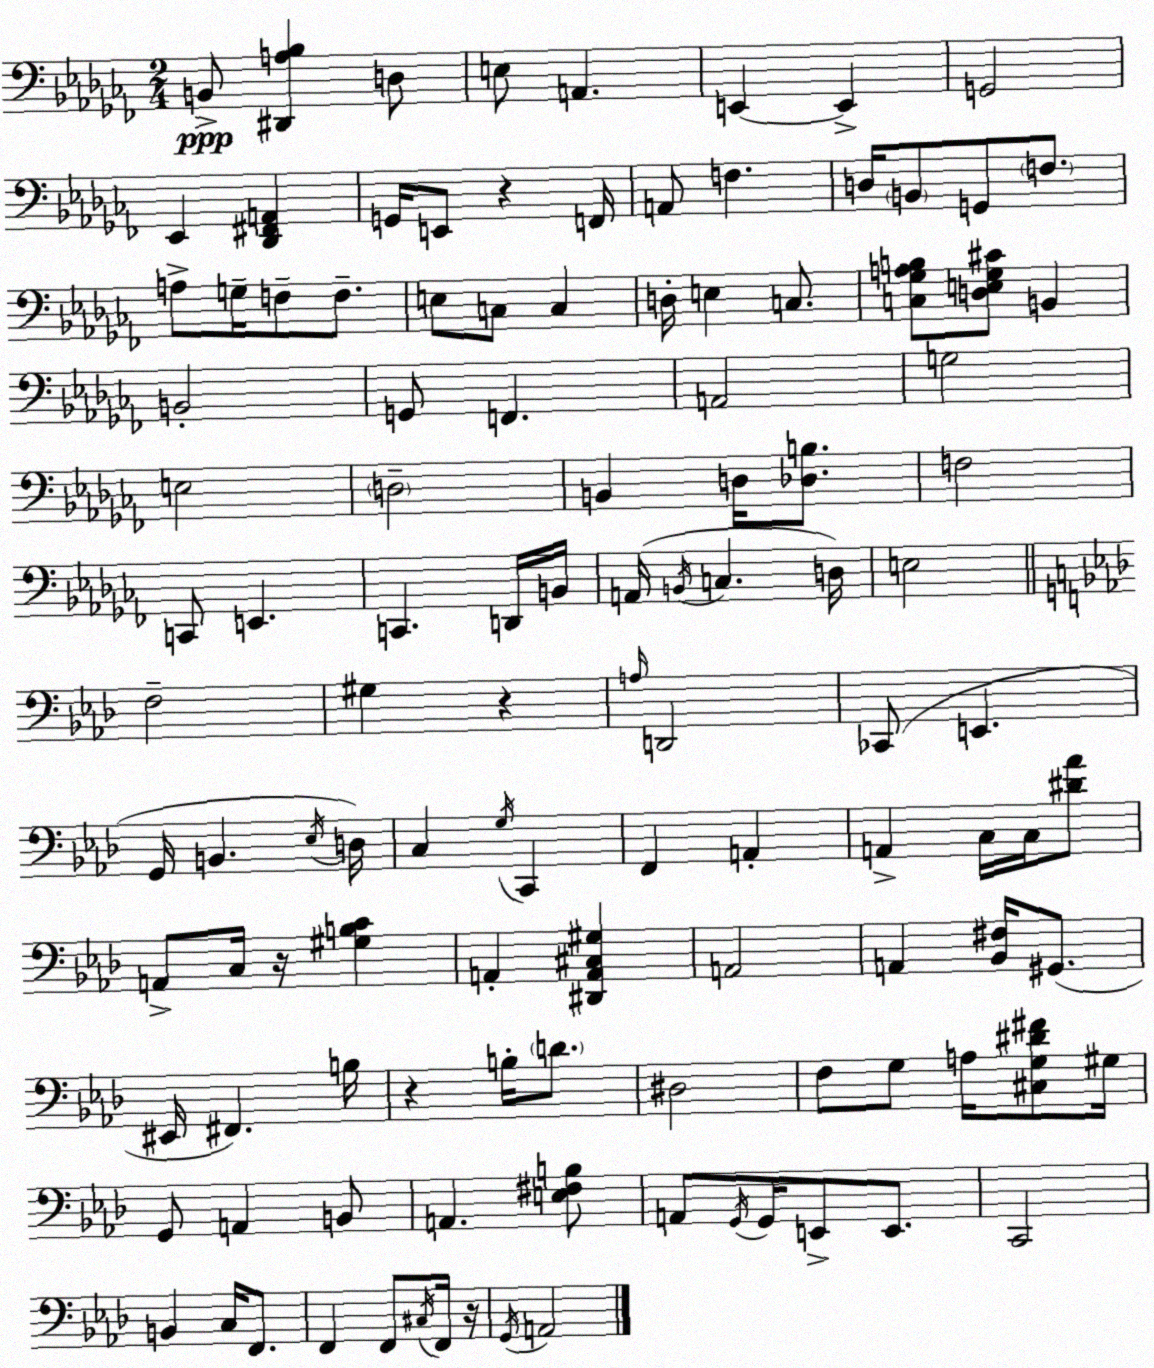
X:1
T:
M:2/4
L:1/8
K:Abm clef=bass
!ppp!!accent!=B,, [^D,,=A,_B,]2 =D, | =E, =A,,3 | =E,,2- !accent!=E,,2 | =G,,4 |
E,,2 [D,,^F,,=A,,]2 | =G,,/2 =E,, z2 =F,,/2 | =A,, =F,3 | =D,/2 =B,, =G,, =F,3/2 |
!accent!=A, !tenuto!=G,/2 !tenuto!=F, !tenuto!=F,3/2 | =E, =C, =C,2 | .=D,/2 =E,2 =C,3/2 | [=C,G,=A,=B,] [=D,=E,G,^C] =B,,2 |
.=B,,4 | =G,, =F,,3 | =A,,4 | =G,4 |
=E,4 | !tenuto!=D,4 | =B,,2 =D,/2 [_D,=B,]3/2 | =F,4 |
=C,, =E,,3 | =C,,3 =D,,/2 =B,,/2 | (=A,,/2 {/=B,,/2} =C,3 =D,/2) | =E,4 ||
K:Fm clef=bass
!tenuto!F,4 | ^G,2 z2 | {=A,/2} =D,,4 | (_C,, =E,,3 |
G,,/2 =B,,3 {/E,/2} =D,/2) | C,2 {/G,/2} C,,2 | F,,2 .=A,,2 | !accent!=A,,2 C,/2 C,/2 [^D_A] |
!accent!=A,, C,/2 z/2 [^G,=B,C]2 | .=A,,2 [^D,,=A,,^C,^G,]2 | =A,,4 | =A,,2 [B,,^F,]/2 (^G,,3/2 |
^E,,/2 ^F,,3) =B,/2 | z2 .=B,/2 =D3/2 | ^D,4 | F, G, =A,/2 [^C,G,^D^F] ^G,/2 |
G,, =A,,2 =B,, | =A,,3 [=E,^F,=B,] | =A,, {/G,,/2} G,,/2 !accent!=E,, =E,,3/2 | C,,4 |
=B,,2 C,/2 F,,3/2 | F,,2 F,, {/^C,/2} F,,/2 z/2 | {/G,,/2} =A,,4 |]